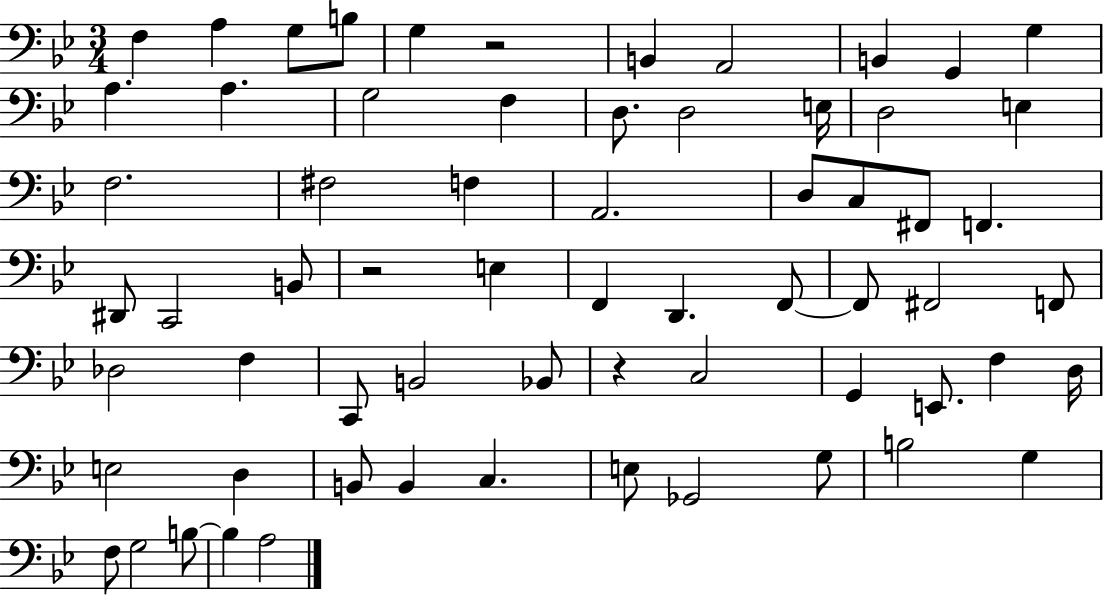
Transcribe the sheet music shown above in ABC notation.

X:1
T:
M:3/4
L:1/8
K:Bb clef=bass
F,2 A,2 G, =B, | G,2 z4 | =B,,2 A,,4 | =B,,2 G,,2 G,2 |
A,3 A,3 | G,4 F,2 | D,3/2 D,4 =E,/2 | D,4 =E,2 |
F,6 | ^F,4 =F,2 | A,,6 | D, C, ^F,, =F,,3 |
^D,, C,,4 =B,, | z4 =E,2 | F,,2 D,,3 F,,- | F,, ^F,,4 =F,, |
_D,4 F,2 | C,, =B,,4 _B,, | z2 C,4 | G,,2 =E,,3/2 F,2 D,/2 |
=E,4 D,2 | =B,, =B,,2 C,3 | =E, _G,,4 =G, | =B,4 G,2 |
F, G,4 =B,- | =B,2 A,4 |]